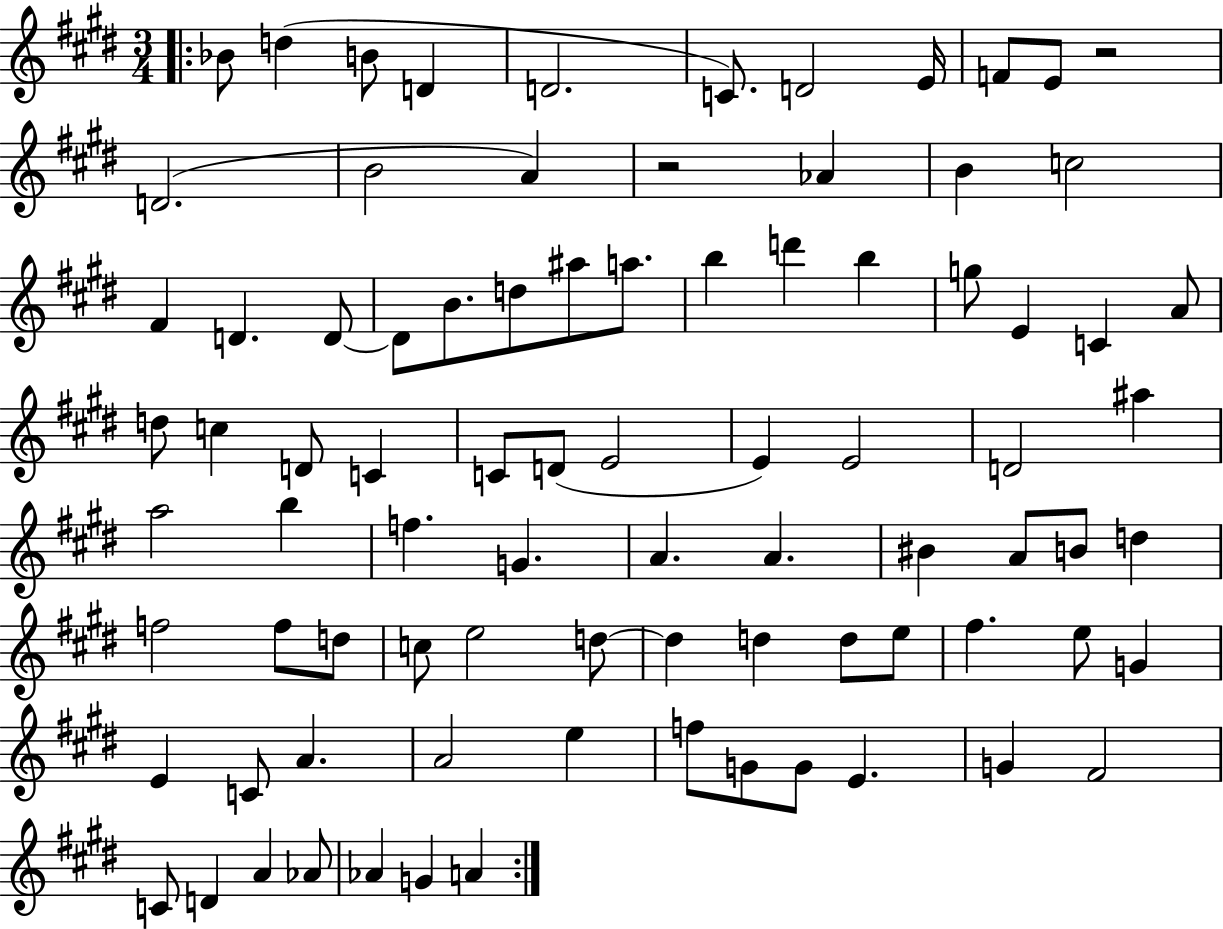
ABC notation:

X:1
T:
M:3/4
L:1/8
K:E
|: _B (=d2 =B =D2 | =D6 | =C3/2) =D4 E/2 | =F E z4 |
(=D6 | B4 A2) | z4 _A2 | B2 =c4 |
F2 =D3 =D- | =D B3/2 =d ^a =a3/2 | b2 =d'2 b2 | =g E2 =C2 A |
=d =c2 =D =C2 | =C (=D E4 | E2) E4 | =D4 ^a2 |
a4 b2 | =f3 =G3 | A3 A3 | ^B2 A =B =d2 |
=f4 =f =d | =c e4 =d- | =d2 =d2 =d e | f3 e =G2 |
E2 =C A3 | A4 e2 | =f =G =G E3 | =G2 F4 |
=C =D2 A2 _A | _A2 =G2 =A2 :|